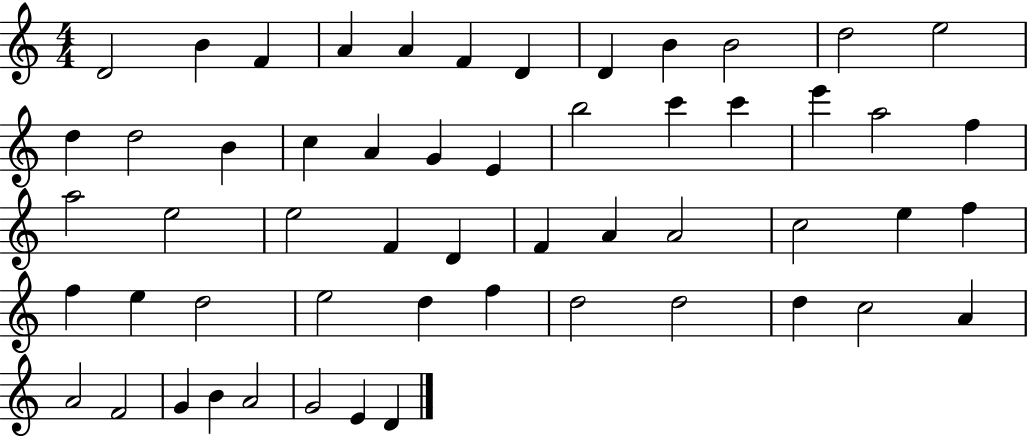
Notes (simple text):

D4/h B4/q F4/q A4/q A4/q F4/q D4/q D4/q B4/q B4/h D5/h E5/h D5/q D5/h B4/q C5/q A4/q G4/q E4/q B5/h C6/q C6/q E6/q A5/h F5/q A5/h E5/h E5/h F4/q D4/q F4/q A4/q A4/h C5/h E5/q F5/q F5/q E5/q D5/h E5/h D5/q F5/q D5/h D5/h D5/q C5/h A4/q A4/h F4/h G4/q B4/q A4/h G4/h E4/q D4/q